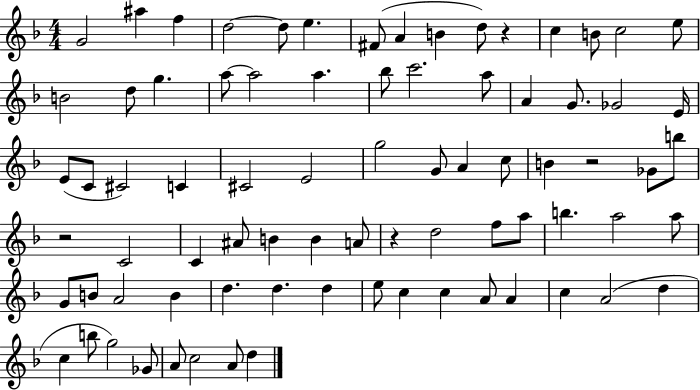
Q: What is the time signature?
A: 4/4